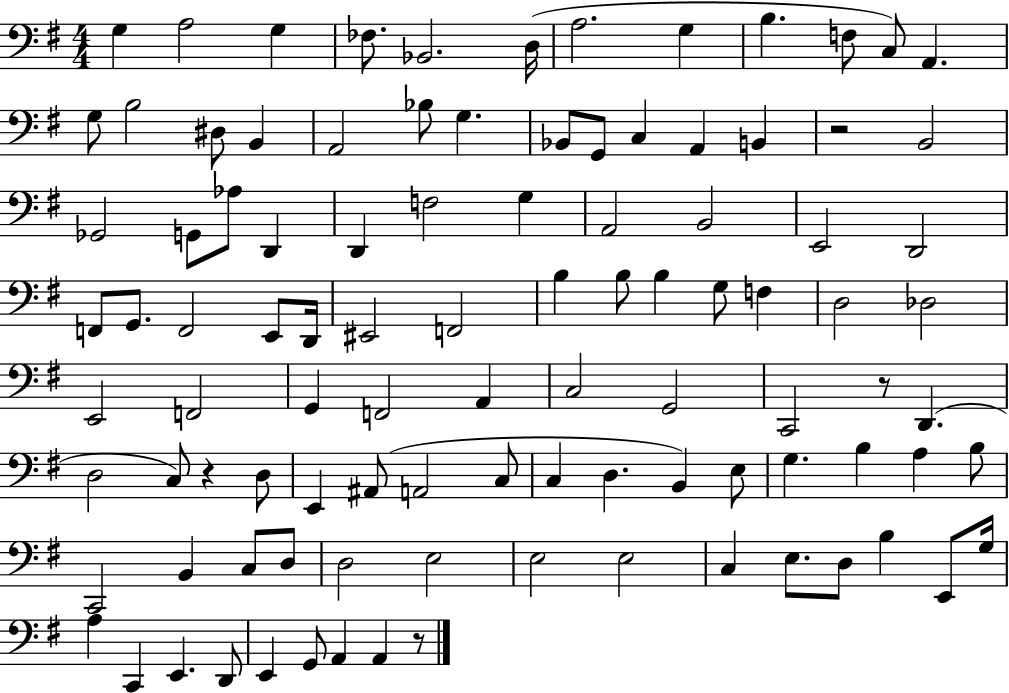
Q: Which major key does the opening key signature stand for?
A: G major